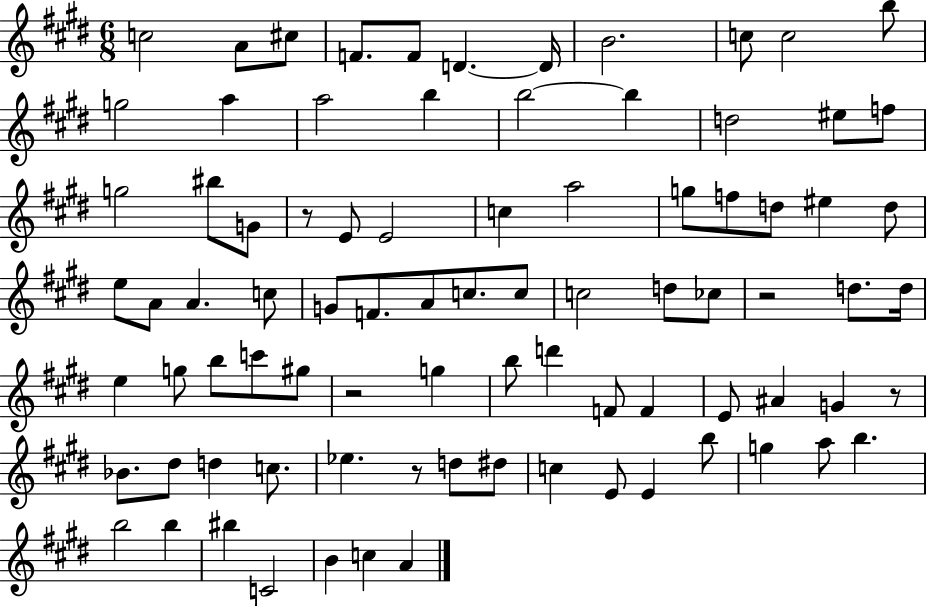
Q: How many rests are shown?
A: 5